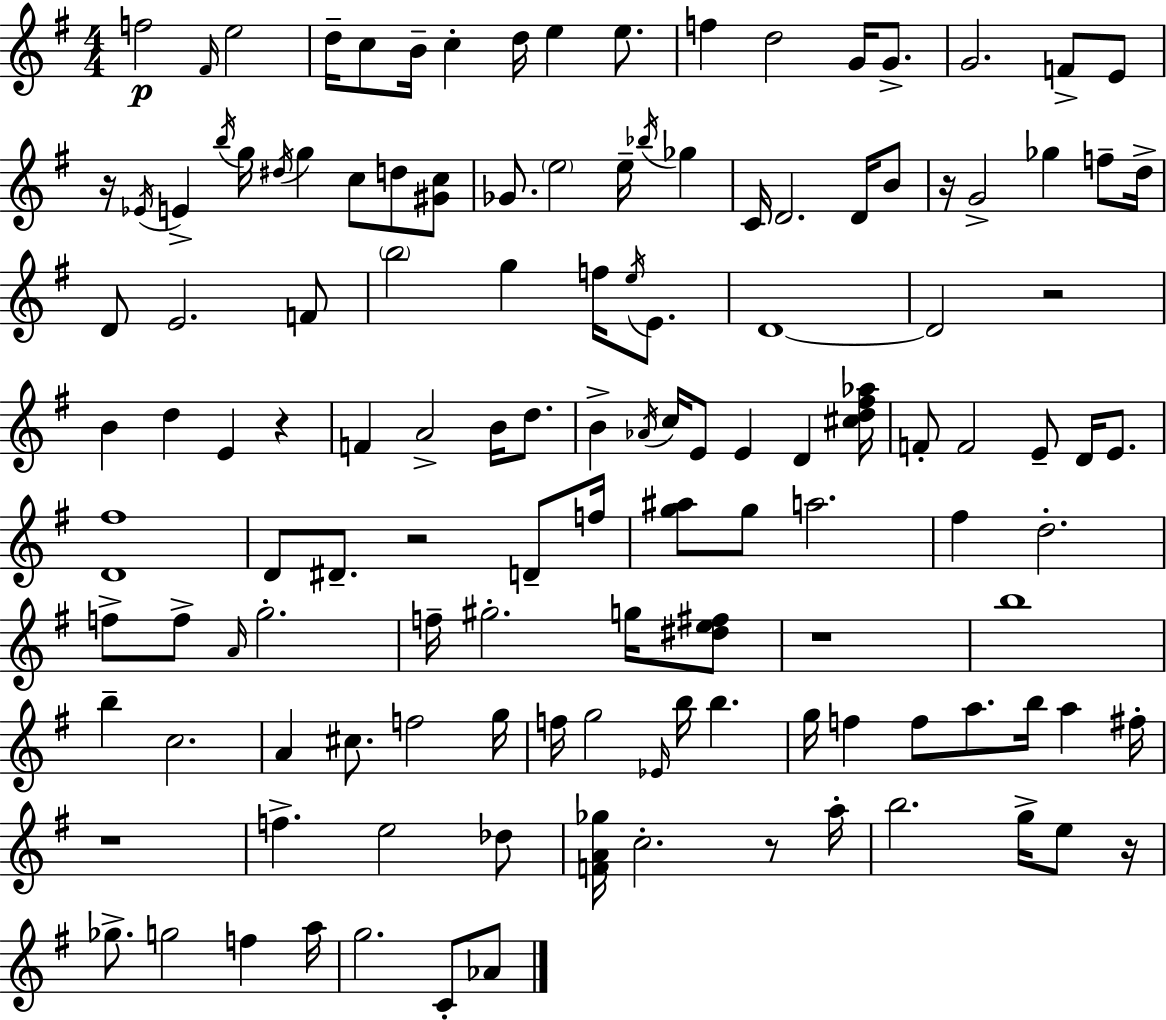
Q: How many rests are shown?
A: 9